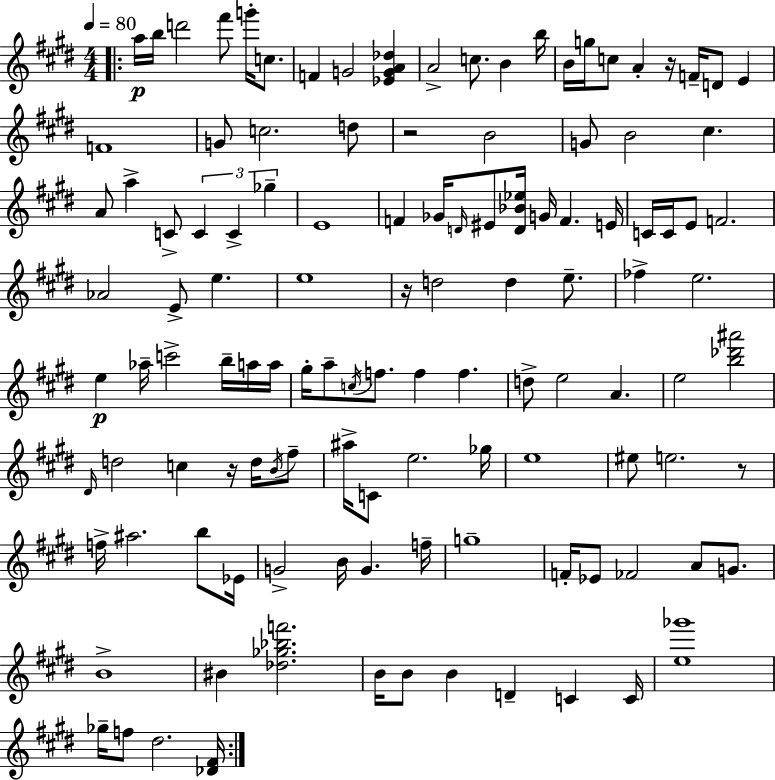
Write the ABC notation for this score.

X:1
T:
M:4/4
L:1/8
Q:1/4=80
K:E
|: !p!a/2 b/2 =d'4 f' .=g'/2 =c3/2 | =F2 =G4 [_E=GA_d]2 | !accent!A4 =c3/2 B2 b/2 | B/2 =g/2 =c .A2 z/2 !tenuto!=F/2 =D E2 |
=F8 | =G =c6 =d | z4 B4 | =G B4 c3 |
A !accent!a2 !accent!=C (3=C2 !accent!=C2 !tenuto!_g2 | E8 | =F2 _G/2 {=D/2} ^E [=D_B_e]/2 =G/2 =F3 =E/2 | =C/2 =C/2 E =F6 |
_A4 !accent!E e3 | e8 | z/2 =d4 =d2 !tenuto!e3/2 | !accent!_f2 e6 |
!p!e2 !tenuto!_a/2 !accent!=c'4 !tenuto!b/2 =a/2 =a/2 | .g/2 !tenuto!a {/=c/2} =f3/2 =f2 =f3 | !accent!=d e4 A3 | e4 [b_d'^a']4 |
{D/2} =d4 =c2 z/2 =d/2 {/B/2} !tenuto!f | !accent!^a/2 =C e6 _g/2 | e8 | ^e =e6 z |
!accent!=f/2 ^a6 b _E/2 | !accent!=G4 B/2 =G3 !tenuto!=f/2 | !tenuto!=g8 | .=F/2 _E _F4 A =G3/2 |
!accent!B8 | ^B2 [_d_g_b=f']6 | B/2 B B2 !tenuto!=D2 =C2 =C/2 | [e_g']8 |
!tenuto!_g/2 =f d6 [_D^F]/2 :|